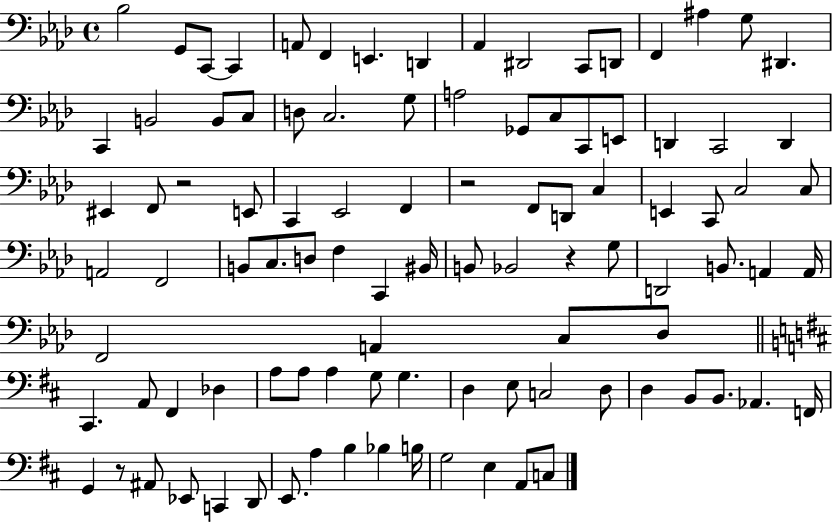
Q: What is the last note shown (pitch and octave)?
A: C3